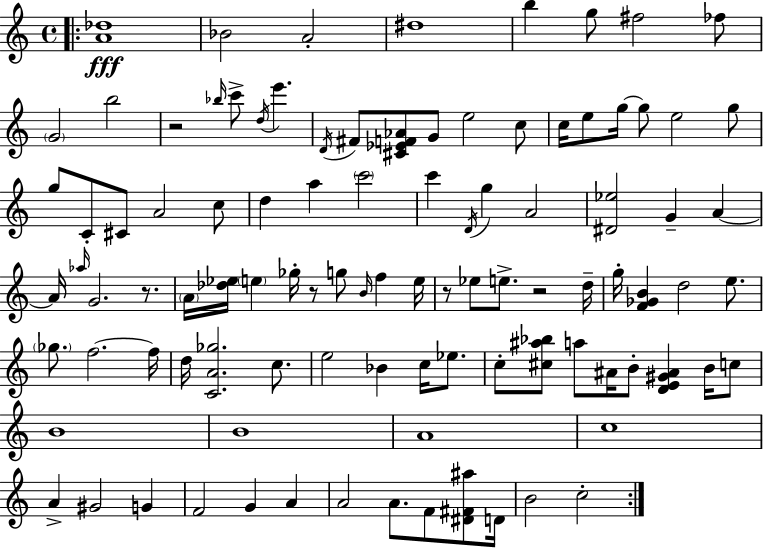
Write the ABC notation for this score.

X:1
T:
M:C
L:1/8
K:C
|: !fff![A_d]8 | _B4 .A4 | ^d8 | b2 g ^f4 _f |
G4 b4 | z4 {_b/2} !accent!c' {/d/2} e'3 | {/D/2} ^F [^C_E=F_A] G =e4 =c | c/2 e g/2- g e4 g |
g .C ^C A4 =c | d2 a2 c'4 | c'2 {/D/2} g2 A4 | [^D_e]4 !tenuto!G2 A2- |
A/2 {_a/2} G6 z3/2 | A/2 [_d_e]/2 =e2 ._g/2 z =g {B/2} f2 =e/2 | z _e !accent!=e3/2 z4 !tenuto!d/2 | .g/2 [F_GB]2 d4 e3/2 |
_g3/2 f6- f/2 | d/2 [CA_g]6 c3/2 | e4 _B2 c/2 _e3/2 | .c [^c^a_b] =a ^A/2 .=B [DE^G^A]2 =B/2 =c |
B8 | B8 | A8 | c8 |
!accent!A2 ^G4 =G2 | F4 G2 A2 | A4 A3/2 F [^D^F^a] =D/2 | B4 .c4 :|